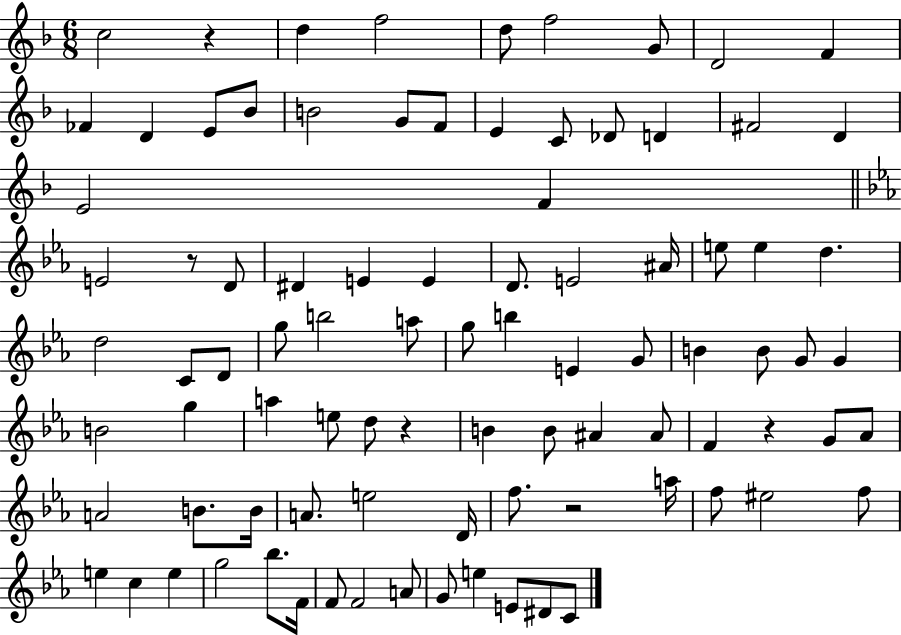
X:1
T:
M:6/8
L:1/8
K:F
c4 z2 | d2 f4 | d f4 G | D4 F2 |
_F2 D2 E B | =B4 G F | E2 C _D =D2 | ^F4 D2 |
E4 F2 ||
K:Eb
=E4 z D | ^D2 =E2 =E2 | D3/2 =E4 ^A/2 | =e =e2 d3 |
d4 C D | g =b4 =a | g =b2 =E2 G | =B2 =B G G2 |
=B4 g2 | =a2 =e d z2 | =B2 =B ^A2 ^A | F2 z2 G A |
=A4 =B3/2 =B/2 | =A3/2 =e4 D/2 | f3/2 z4 =a/2 | f ^e4 f |
=e2 c2 =e2 | g4 b3/2 F/2 | F F4 =A | G =e2 =E ^D C |]